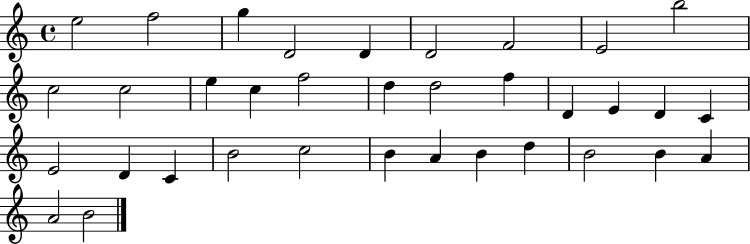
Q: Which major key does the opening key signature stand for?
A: C major